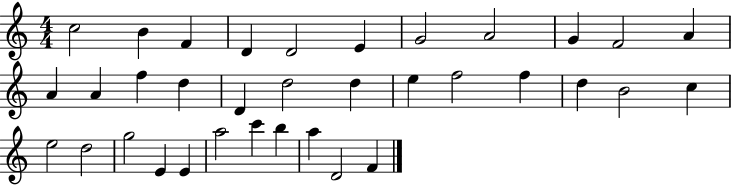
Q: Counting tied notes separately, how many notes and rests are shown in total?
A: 35